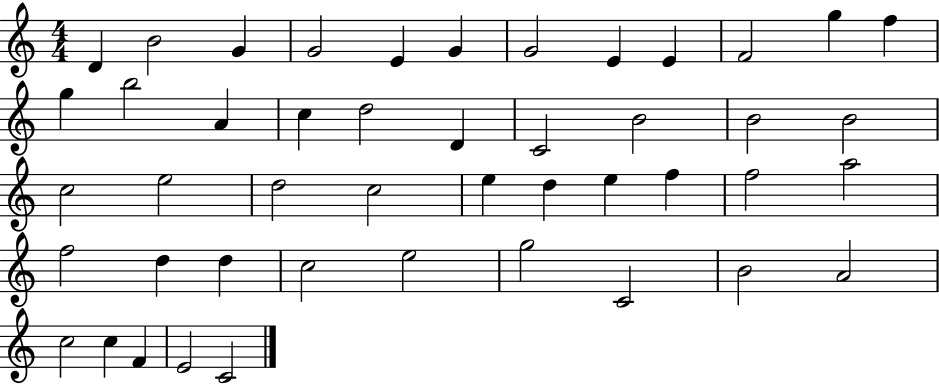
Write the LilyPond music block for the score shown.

{
  \clef treble
  \numericTimeSignature
  \time 4/4
  \key c \major
  d'4 b'2 g'4 | g'2 e'4 g'4 | g'2 e'4 e'4 | f'2 g''4 f''4 | \break g''4 b''2 a'4 | c''4 d''2 d'4 | c'2 b'2 | b'2 b'2 | \break c''2 e''2 | d''2 c''2 | e''4 d''4 e''4 f''4 | f''2 a''2 | \break f''2 d''4 d''4 | c''2 e''2 | g''2 c'2 | b'2 a'2 | \break c''2 c''4 f'4 | e'2 c'2 | \bar "|."
}